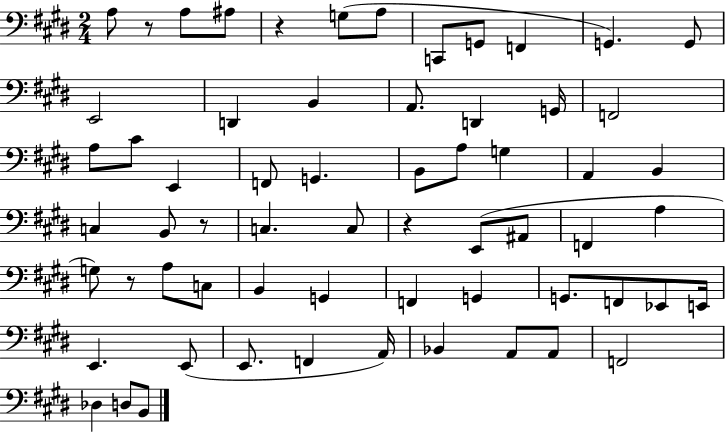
A3/e R/e A3/e A#3/e R/q G3/e A3/e C2/e G2/e F2/q G2/q. G2/e E2/h D2/q B2/q A2/e. D2/q G2/s F2/h A3/e C#4/e E2/q F2/e G2/q. B2/e A3/e G3/q A2/q B2/q C3/q B2/e R/e C3/q. C3/e R/q E2/e A#2/e F2/q A3/q G3/e R/e A3/e C3/e B2/q G2/q F2/q G2/q G2/e. F2/e Eb2/e E2/s E2/q. E2/e E2/e. F2/q A2/s Bb2/q A2/e A2/e F2/h Db3/q D3/e B2/e